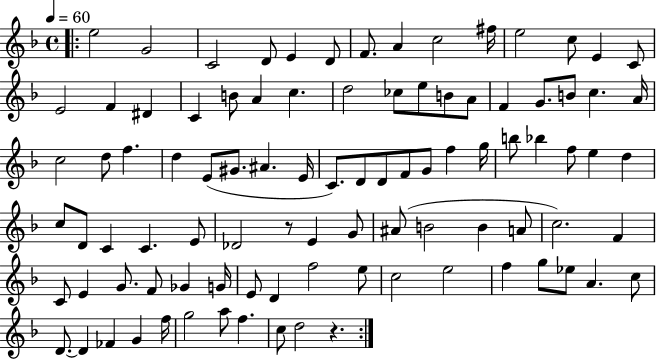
{
  \clef treble
  \time 4/4
  \defaultTimeSignature
  \key f \major
  \tempo 4 = 60
  \repeat volta 2 { \bar ".|:" e''2 g'2 | c'2 d'8 e'4 d'8 | f'8. a'4 c''2 fis''16 | e''2 c''8 e'4 c'8 | \break e'2 f'4 dis'4 | c'4 b'8 a'4 c''4. | d''2 ces''8 e''8 b'8 a'8 | f'4 g'8. b'8 c''4. a'16 | \break c''2 d''8 f''4. | d''4 e'8( gis'8. ais'4. e'16 | c'8.) d'8 d'8 f'8 g'8 f''4 g''16 | b''8 bes''4 f''8 e''4 d''4 | \break c''8 d'8 c'4 c'4. e'8 | des'2 r8 e'4 g'8 | ais'8( b'2 b'4 a'8 | c''2.) f'4 | \break c'8 e'4 g'8. f'8 ges'4 g'16 | e'8 d'4 f''2 e''8 | c''2 e''2 | f''4 g''8 ees''8 a'4. c''8 | \break d'8.~ d'4 fes'4 g'4 f''16 | g''2 a''8 f''4. | c''8 d''2 r4. | }
}